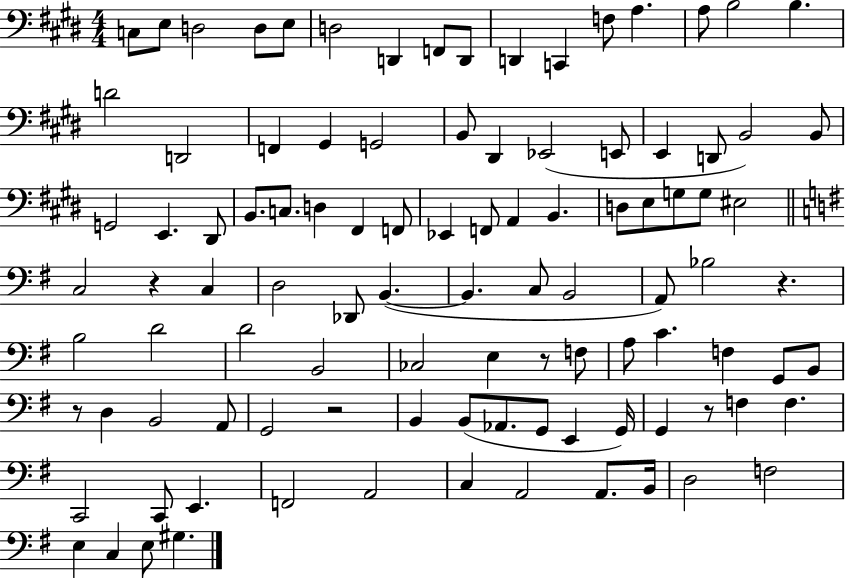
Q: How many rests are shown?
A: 6